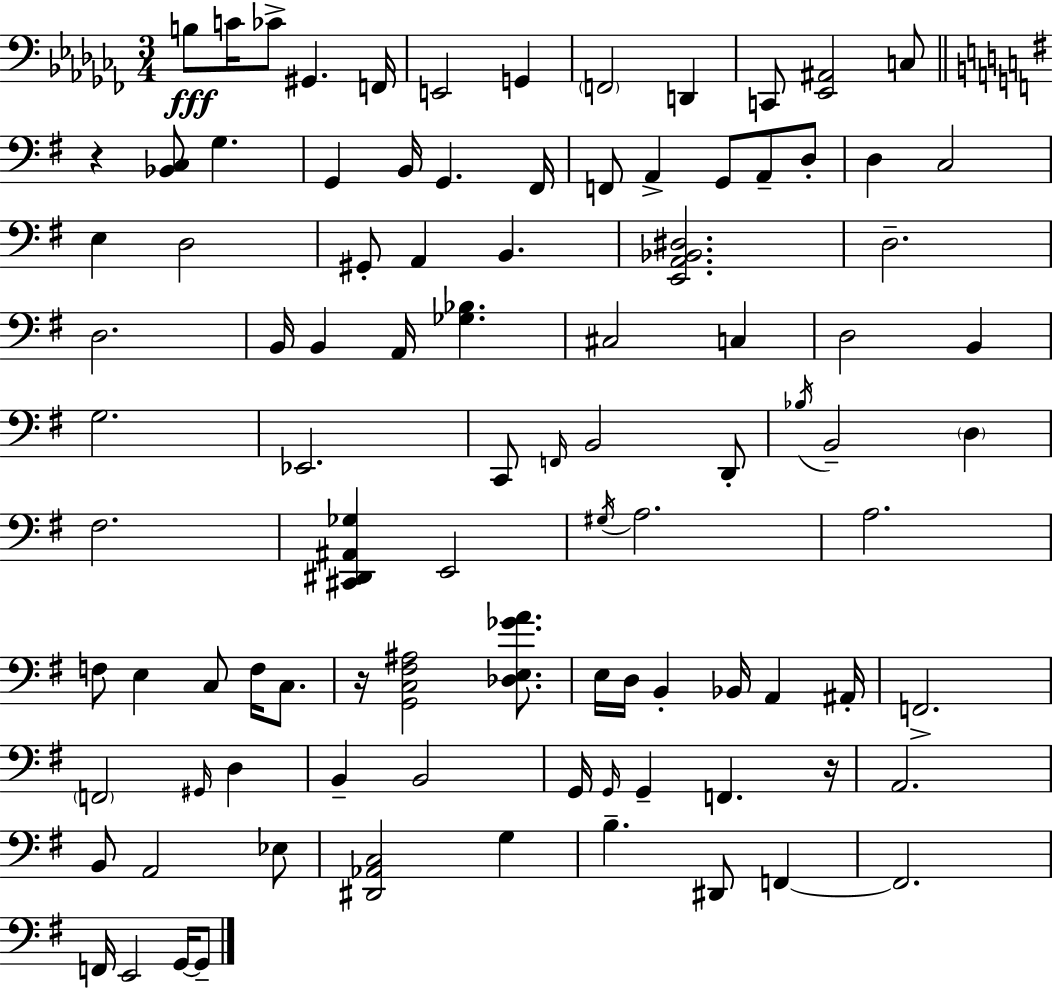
X:1
T:
M:3/4
L:1/8
K:Abm clef=bass
!fff!=B, =C/2 !accent!_C ^G,,3 =F,,/2 | =E,,4 =G,,2 | =F,,4 =D,,2 | =C,, [E,,^A,,]4 =C, ||
K:G clef=bass
z2 [_B,,C,] G,3 | G,,2 B,,/2 G,,3 F,,/2 | =F,, !accent!A,,2 G,, !tenuto!A,, .D, | D,2 C,4 |
E,2 D,4 | .^G,, A,,2 B,,3 | [E,,A,,_B,,^D,]6 | !tenuto!D,6 |
D,6 | B,,/2 B,,2 A,,/2 [_G,_B,]3 | ^C,4 =C,2 | D,4 B,,2 |
G,6 | _E,,6 | C,, {=F,,/2} B,,4 .D,, | {/_B,/2} !tenuto!=B,,4 D,2 |
F,6 | [^C,,^D,,^A,,_G,]2 E,,4 | {/^G,/2} A,6 | A,6 |
=F, E,2 C, =F,/2 C,3/2 | z/2 [G,,C,F,^A,]4 [_D,E,_G=A]3/2 | E,/2 D,/2 .B,,2 _B,,/2 A,,2 .^A,,/2 | !accent!=F,,6 |
=F,,4 {^G,,/2} D,2 | !tenuto!B,,2 B,,4 | G,,/2 {G,,/2} !tenuto!G,,2 =F,,3 z/2 | A,,6 |
B,, A,,4 _E, | [^D,,_A,,C,]4 G,2 | !tenuto!B,3 ^D,, =F,,2- | =F,,6 |
=F,,/2 E,,4 G,,/2- !tenuto!G,, |]